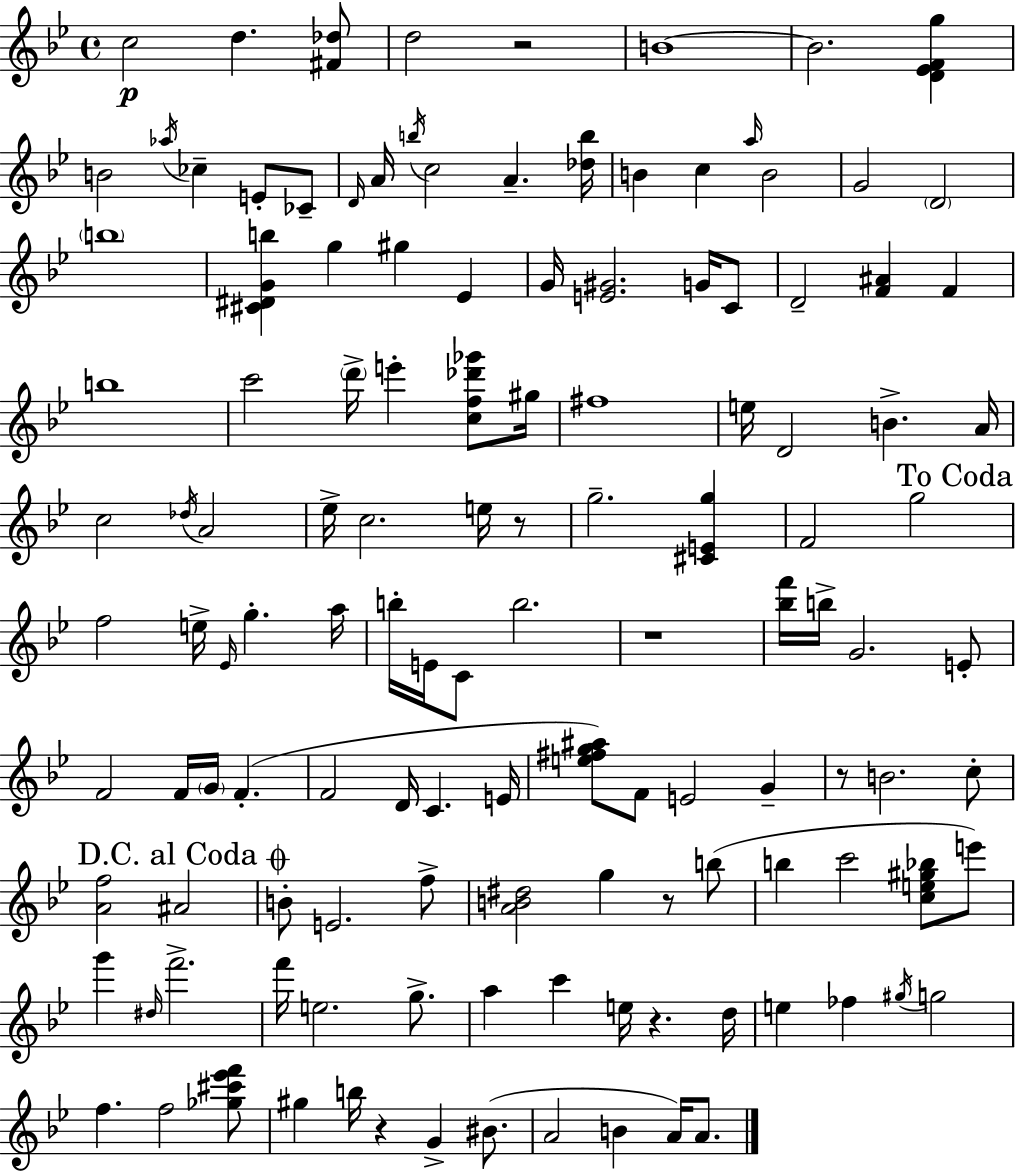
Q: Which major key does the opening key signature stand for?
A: Bb major